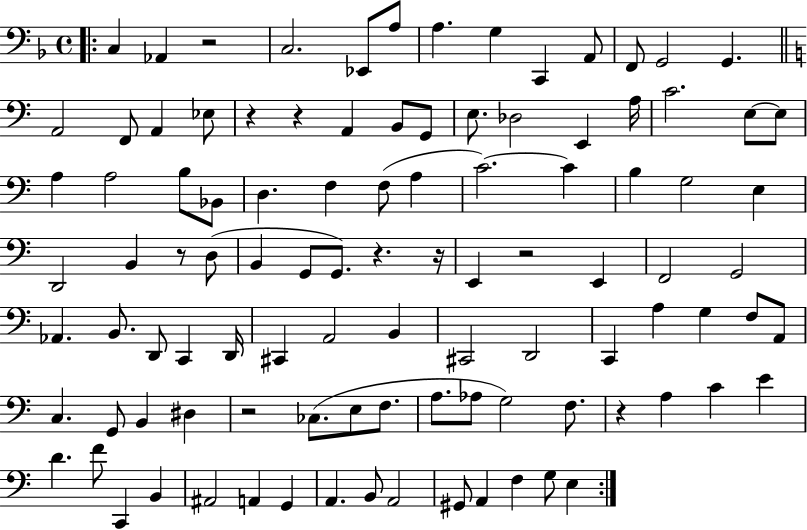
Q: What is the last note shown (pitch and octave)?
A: E3